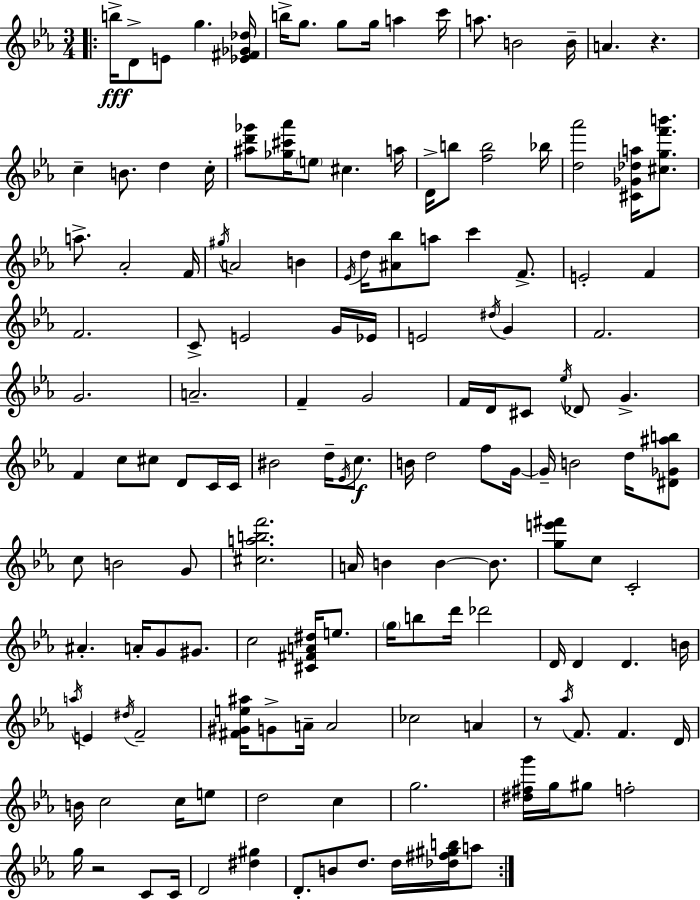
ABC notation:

X:1
T:
M:3/4
L:1/8
K:Eb
|: !fff!!accent!=b/2 !accent!D =E g3 [_E^F_G_d]/2 | !accent!=b/2 g3/2 g g/2 =a2 c'/2 | =a3/2 =B4 !tenuto!=B/2 | =A3 z3 |
!tenuto!c2 =B3/2 d2 .c/2 | [^ad'_g'] [_g^c'_a']/2 =e ^c3 =a/2 | !accent!D/2 =b [f=b]4 _b/2 | [da']4 [^C_G_d=a]/2 [^c=gf'=b']3/2 |
!accent!=a3/2 ._A4 F/2 | {/^g/2} =A4 =B2 | {/E/2} d/2 [^Ab] =a c'2 !accent!F3/2 | .=E4 F2 |
F6 | !accent!C =E4 G/2 _E/2 | =E4 {/^d/2} G2 | F6 |
G6 | !tenuto!=A6 | !tenuto!F2 G4 | F/2 D/2 ^C {/e/2} _D !accent!G3 |
F2 c ^c D =C/2 =C/2 | ^B4 !tenuto!d/2 {/E/2} !f!c3/2 | =B/2 d4 f G/2- | !tenuto!G/2 =B4 d/2 [^D_G^a=b] |
c =B4 G | [^c=a=bf']6 | =A/2 =B2 =B2- =B3/2 | [g=e'^f'] c .C4 |
.^A3 .=A/2 G ^G3/2 | c4 [^C^F=A^d]/2 =e3/2 | g/2 =b d'/2 _d'4 | D/2 D2 D3 =B/2 |
{/=a/2} =E2 {/^d/2} !tenuto!F4 | [^F^G=e^a]/2 !accent!=G !tenuto!=A/2 =A4 | _c4 =A2 | z {/a/2} F3/2 F3 D/2 |
=B/2 c4 c/2 =e | d4 c2 | g6 | [^d^fg']/2 g/2 ^g .=f4 |
g/2 z4 C C/2 | D4 [^d^g]2 | .D3/2 =B d3/2 d/2 [_d^f^g=b]/2 =a :|